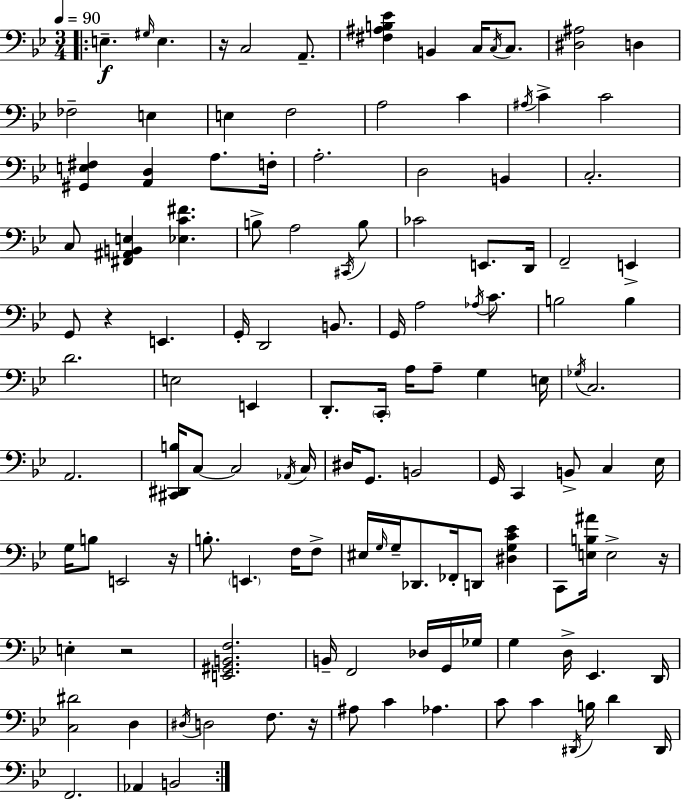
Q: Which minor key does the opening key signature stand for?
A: G minor